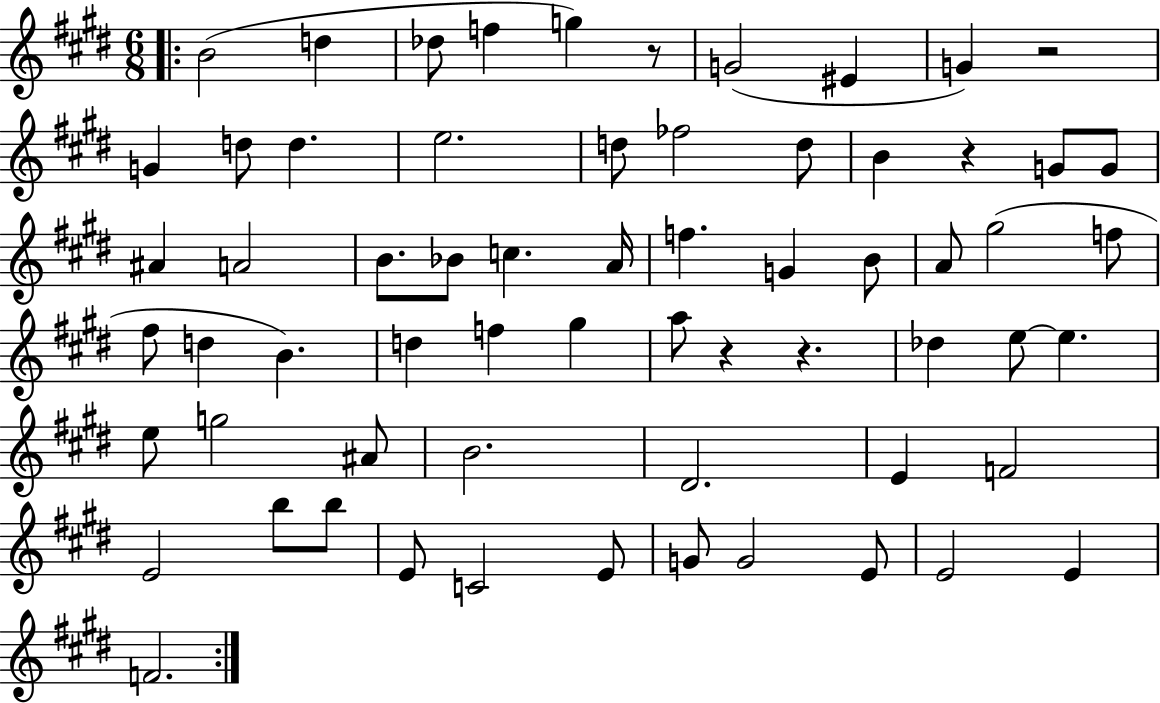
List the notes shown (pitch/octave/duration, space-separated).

B4/h D5/q Db5/e F5/q G5/q R/e G4/h E#4/q G4/q R/h G4/q D5/e D5/q. E5/h. D5/e Fb5/h D5/e B4/q R/q G4/e G4/e A#4/q A4/h B4/e. Bb4/e C5/q. A4/s F5/q. G4/q B4/e A4/e G#5/h F5/e F#5/e D5/q B4/q. D5/q F5/q G#5/q A5/e R/q R/q. Db5/q E5/e E5/q. E5/e G5/h A#4/e B4/h. D#4/h. E4/q F4/h E4/h B5/e B5/e E4/e C4/h E4/e G4/e G4/h E4/e E4/h E4/q F4/h.